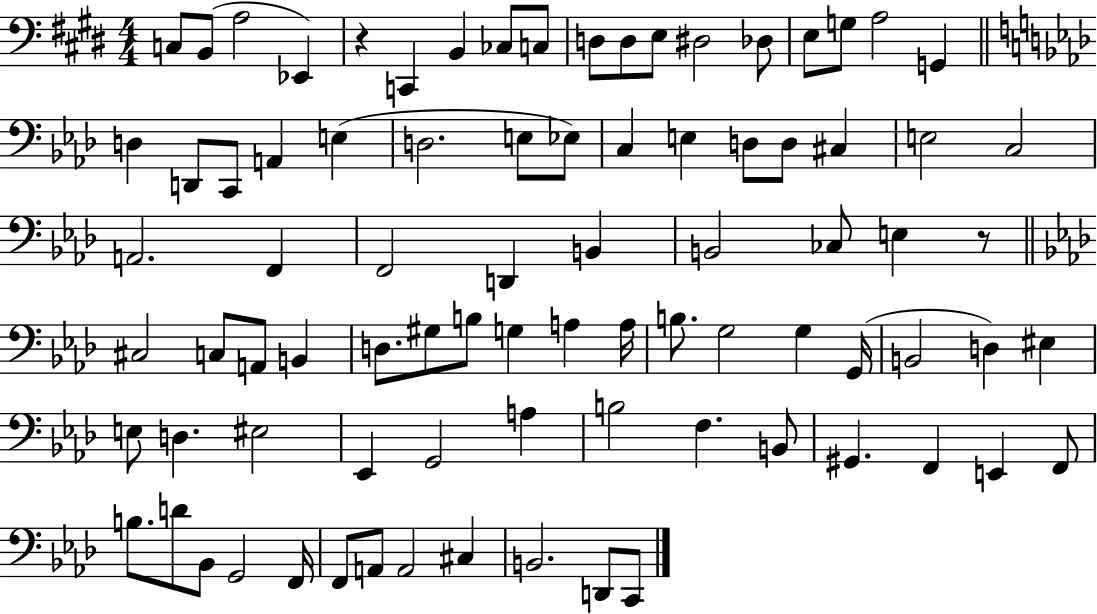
X:1
T:
M:4/4
L:1/8
K:E clef=bass
=C, (B,, A,4 _E,,2) | z2 =C,,2 B,,2 _C, =C, | =D, =D, E, ^D,4 _D, | E, =G, A,4 =G,,2 ||
K:Fm clef=bass
=D,2 =D,, C,, =A,,2 (=E,2 | =D,6 =E, _E,) | C,2 =E,2 =D, =D, ^C,2 | =E,4 C,4 |
=A,,6 F,,2 | F,,4 =D,,2 =B,,2 | =B,,4 _C, =E,2 z ||
K:Ab clef=bass
^C,4 =C, =A,, =B,,2 | =D,3/2 ^G, =B, =G,2 =A,2 =A,/2 | =B,3/2 G,4 G,2 (G,,/2 | =B,,4 =D,2) ^E,2 |
=E, =D,3 ^E,4 | E,,2 G,,4 =A,2 | =B,4 F,3 =B,, | ^G,,3 F,,2 =E,,2 F,, |
=B,3/2 =D _B,, G,,4 F,,/2 | F,, =A,, =A,,4 ^C,2 | =B,,6 =D,, C,, |]